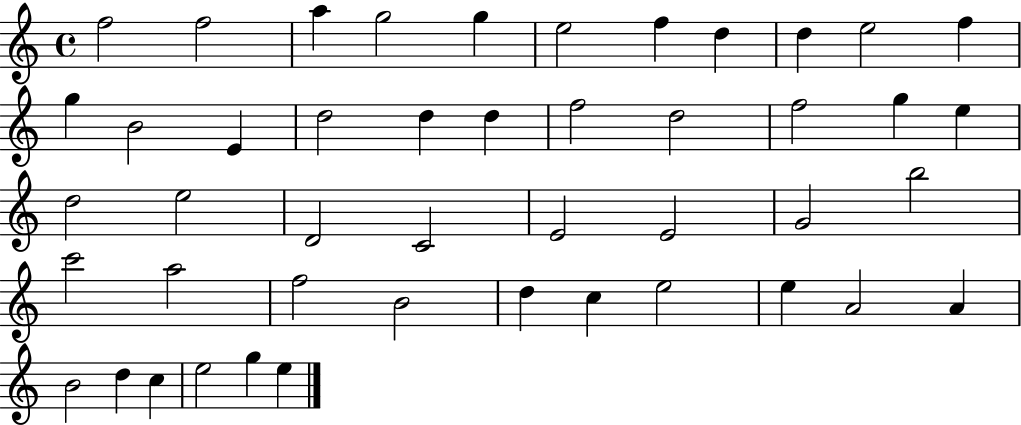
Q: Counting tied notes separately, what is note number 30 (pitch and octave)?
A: B5